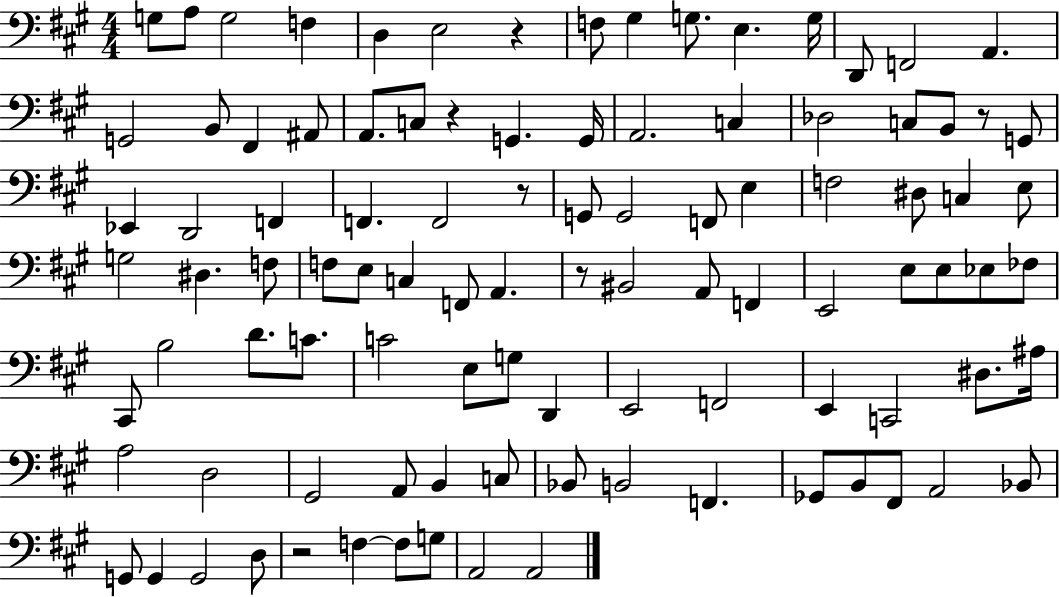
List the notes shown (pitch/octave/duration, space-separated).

G3/e A3/e G3/h F3/q D3/q E3/h R/q F3/e G#3/q G3/e. E3/q. G3/s D2/e F2/h A2/q. G2/h B2/e F#2/q A#2/e A2/e. C3/e R/q G2/q. G2/s A2/h. C3/q Db3/h C3/e B2/e R/e G2/e Eb2/q D2/h F2/q F2/q. F2/h R/e G2/e G2/h F2/e E3/q F3/h D#3/e C3/q E3/e G3/h D#3/q. F3/e F3/e E3/e C3/q F2/e A2/q. R/e B#2/h A2/e F2/q E2/h E3/e E3/e Eb3/e Fb3/e C#2/e B3/h D4/e. C4/e. C4/h E3/e G3/e D2/q E2/h F2/h E2/q C2/h D#3/e. A#3/s A3/h D3/h G#2/h A2/e B2/q C3/e Bb2/e B2/h F2/q. Gb2/e B2/e F#2/e A2/h Bb2/e G2/e G2/q G2/h D3/e R/h F3/q F3/e G3/e A2/h A2/h